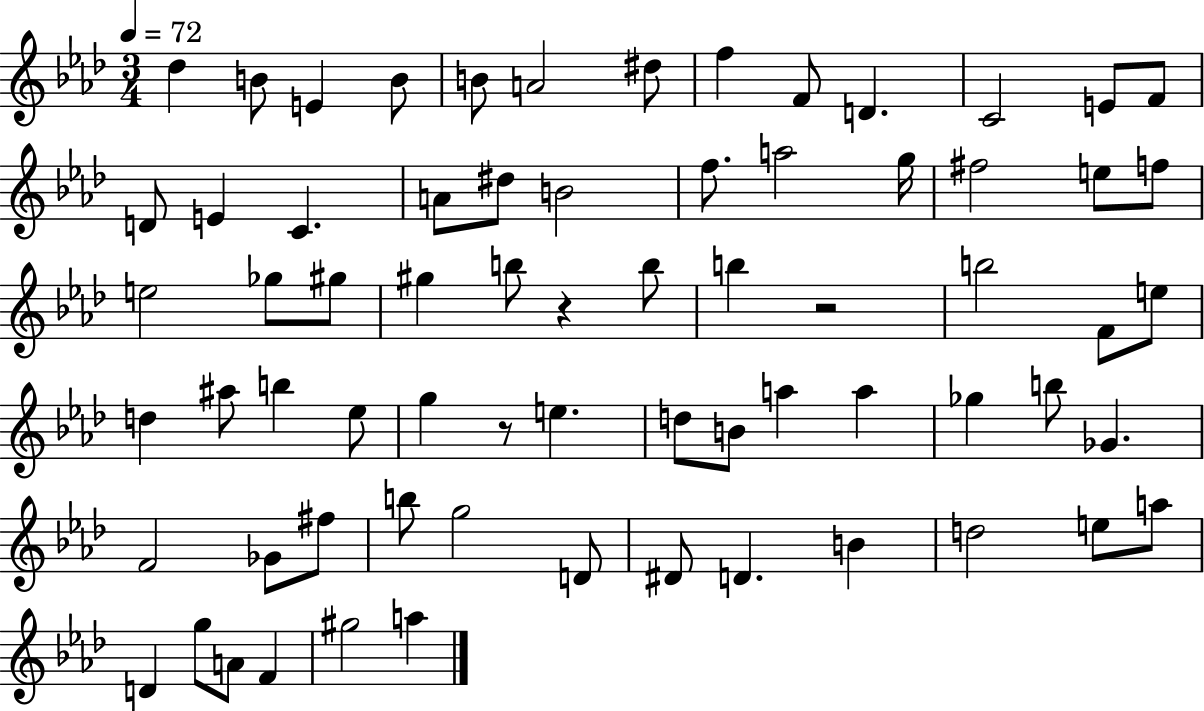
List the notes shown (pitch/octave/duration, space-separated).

Db5/q B4/e E4/q B4/e B4/e A4/h D#5/e F5/q F4/e D4/q. C4/h E4/e F4/e D4/e E4/q C4/q. A4/e D#5/e B4/h F5/e. A5/h G5/s F#5/h E5/e F5/e E5/h Gb5/e G#5/e G#5/q B5/e R/q B5/e B5/q R/h B5/h F4/e E5/e D5/q A#5/e B5/q Eb5/e G5/q R/e E5/q. D5/e B4/e A5/q A5/q Gb5/q B5/e Gb4/q. F4/h Gb4/e F#5/e B5/e G5/h D4/e D#4/e D4/q. B4/q D5/h E5/e A5/e D4/q G5/e A4/e F4/q G#5/h A5/q